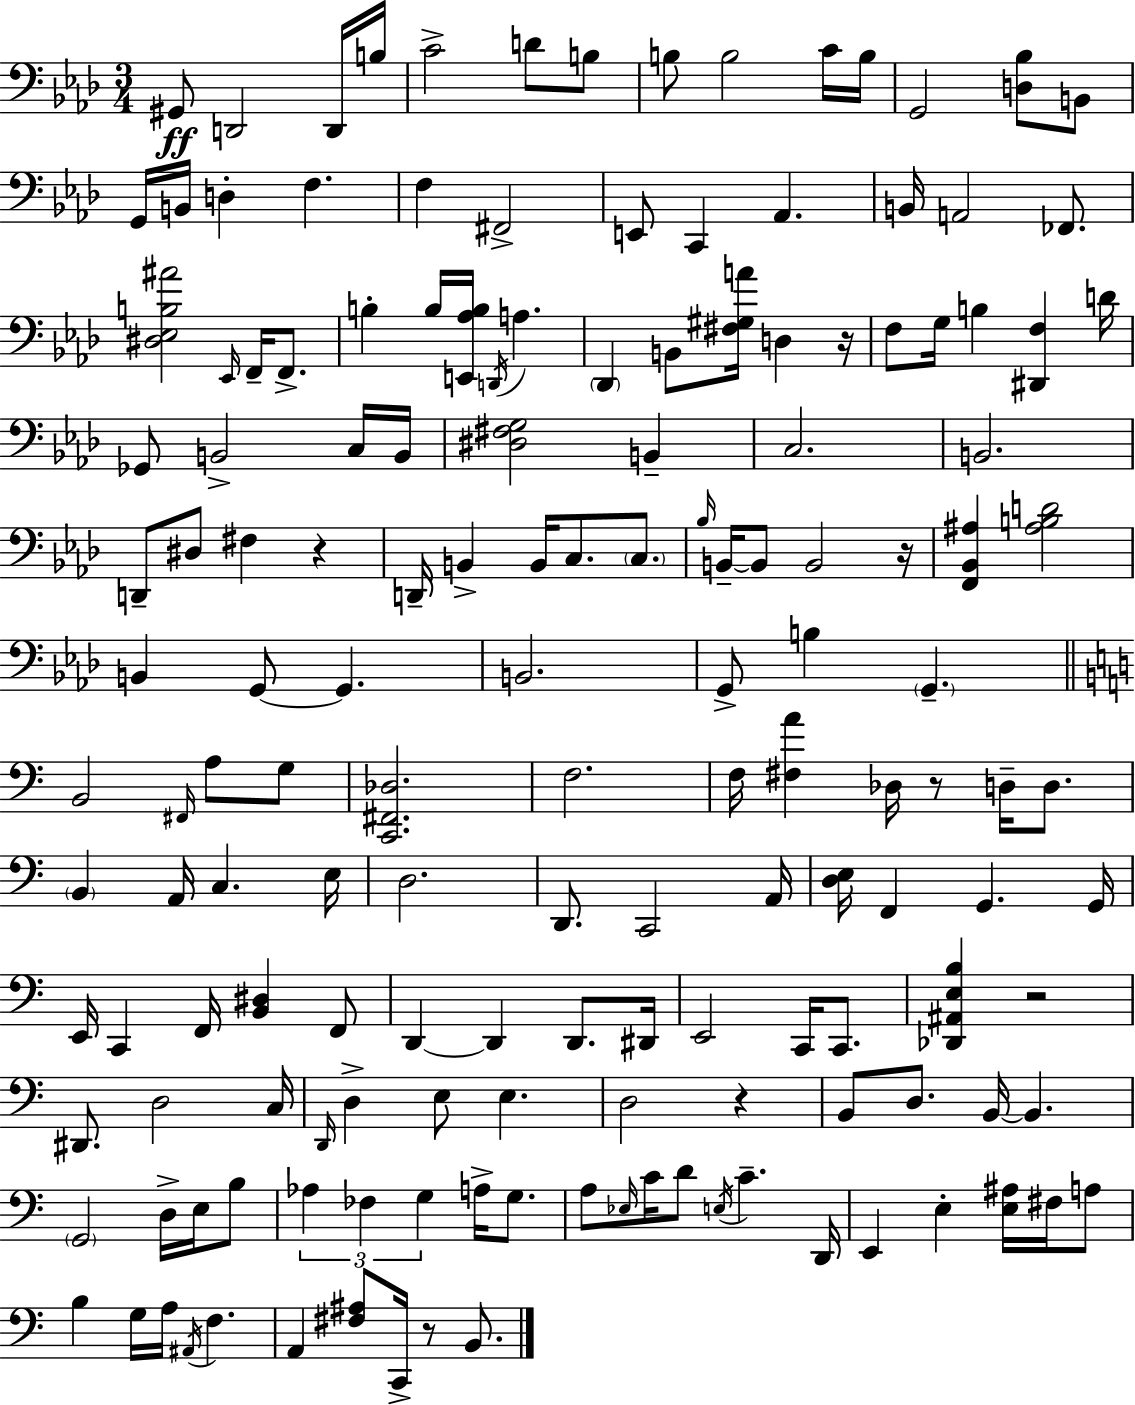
X:1
T:
M:3/4
L:1/8
K:Fm clef=bass
!ff!^G,, =D,,4 =D,,/2 =B,/2 | !accent!C4 =D =B, | =B, =B,4 C/2 =B,/2 | G,,4 [=D,B,] =B,, |
G,,/2 =B,,/2 .=D,2 F,3 | F,2 !accent!^F,,4 | =E,, C,,2 A,,3 | =B,,/2 =A,,4 _F,,3/2 |
[^D,E,=B,^A]4 {E,,/2} !tenuto!F,,/2 !accent!F,,3/2 | .=B,2 =B,/2 [=E,,A,=B,]/2 {/=D,,/2} =A,3 | D,,2 =B,, [^F,^G,=A]/2 =D,2 z/2 | F, G,/2 =B,2 [^D,,F,]2 =D/2 |
_G,, !accent!=B,,4 C,/2 =B,,/2 | [^D,^F,G,]4 !tenuto!=B,,2 | C,6 | =B,,6 |
!tenuto!=D,, ^D, ^F,2 z2 | !tenuto!=D,,/2 !accent!=B,,2 =B,,/2 C,3/2 C,3/2 | {B,/2} !tenuto!=B,,/2- =B,, =B,,4 z/2 | [F,,B,,^A,]2 [^A,=B,=D]4 |
=B,,2 G,,- G,,3 | =B,,6 | !accent!G,, =B,2 !tenuto!G,,3 ||
K:Am clef=bass
B,,4 {^F,,/2} A, G, | [C,,^F,,_D,]6 | F,6 | F,/2 [^F,A]2 _D,/2 z !tenuto!=D,/2 =D,3/2 |
B,,2 A,,/2 C,3 E,/2 | D,6 | D,,3/2 C,,4 A,,/2 | [D,E,]/2 F,,2 G,,3 G,,/2 |
E,,/2 C,,2 F,,/2 [B,,^D,]2 F,, | D,,2- D,,2 D,,3/2 ^D,,/2 | E,,4 C,,/2 C,,3/2 | [_D,,^A,,E,B,]2 z4 |
^D,,3/2 =D,4 C,/2 | {D,,/2} !accent!D,2 E, E,3 | D,4 z2 | B,, D,3/2 B,,/2- B,,3 |
G,,4 !accent!D,/2 E,/2 B, | (3_A,2 _F,2 G,2 !accent!=A,/2 G,3/2 | A, {_E,/2} C/2 D {/=E,/2} !tenuto!C3 D,,/2 | E,,2 .E,2 [E,^A,]/2 ^F,/2 =A, |
B,2 G,/2 A,/2 {/^A,,/2} F,3 | A,,2 [^F,^A,] !accent!C,,/2 z B,,3/2 |]